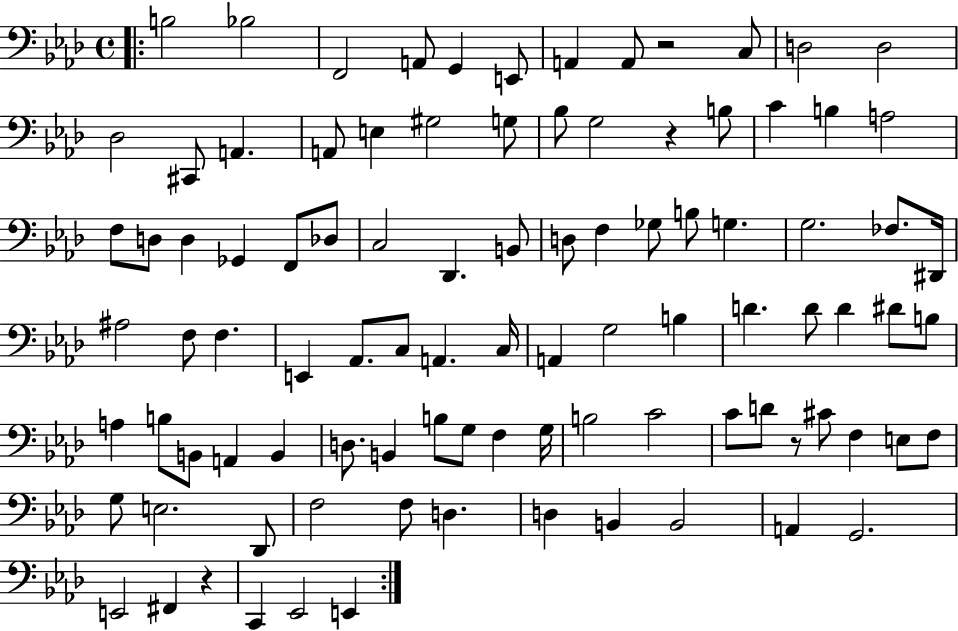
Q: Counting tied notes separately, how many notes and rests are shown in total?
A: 96